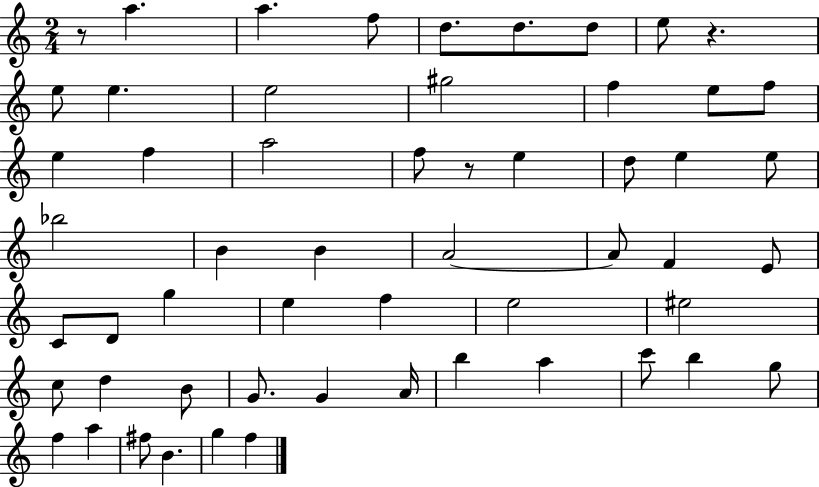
{
  \clef treble
  \numericTimeSignature
  \time 2/4
  \key c \major
  r8 a''4. | a''4. f''8 | d''8. d''8. d''8 | e''8 r4. | \break e''8 e''4. | e''2 | gis''2 | f''4 e''8 f''8 | \break e''4 f''4 | a''2 | f''8 r8 e''4 | d''8 e''4 e''8 | \break bes''2 | b'4 b'4 | a'2~ | a'8 f'4 e'8 | \break c'8 d'8 g''4 | e''4 f''4 | e''2 | eis''2 | \break c''8 d''4 b'8 | g'8. g'4 a'16 | b''4 a''4 | c'''8 b''4 g''8 | \break f''4 a''4 | fis''8 b'4. | g''4 f''4 | \bar "|."
}